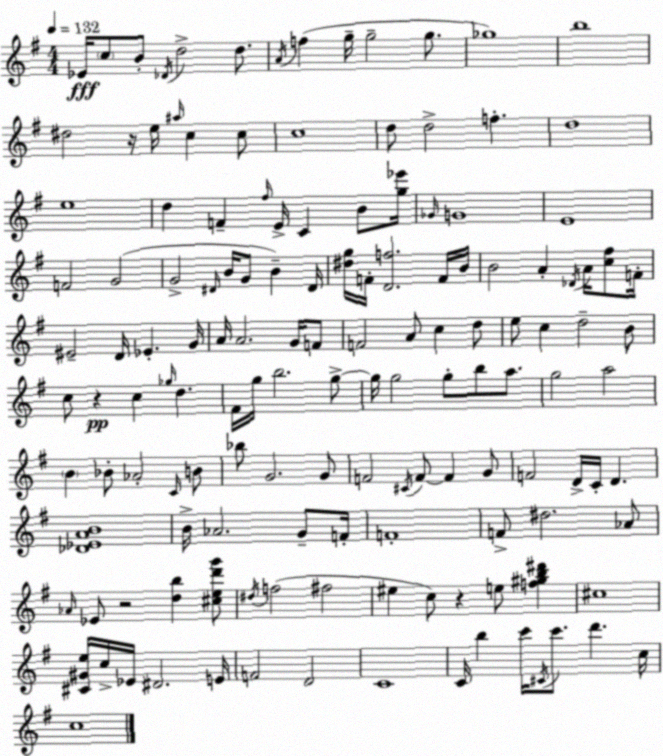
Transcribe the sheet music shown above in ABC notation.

X:1
T:
M:4/4
L:1/8
Q:1/4=132
K:G
!fff!_E/2 c .B {/_D/2} !accent!=d4 =d3/2 | {/A/2} (=f2 !tenuto!g/2 !tenuto!g4 g3/2 | _g8) | b8 |
^d4 z/2 e/2 {^a/2} c2 c | c8 | d !accent!d4 .=f3 | d8 |
e8 | d2 !tenuto!=F2 {^f/2} !accent!E/2 C2 B [g_e']/2 | {_G/2} =G8 | E8 |
=F4 (G4 | !accent!G4 {^D/2} B/2 G !tenuto!B2) ^D/2 | [^dg]/2 .=F/2 [=D=f]6 =F/2 B/2 | B4 .A2 {/_D/2} A/2 [cf] .=F/2 |
!tenuto!^E4 D/2 ._E3 G/2 | A/2 A6 G/2 =F | =F4 A c2 d | e c2 !tenuto!d4 B |
c !pp!z2 c2 {_g/2} d3 | F/2 g/2 b6 !accent!g- | g/2 g4 .g b a3/2 | g4 a4 |
B2 ._B ._A4 {C/2} =B | _b G6 G | =F4 {/^C/2} =F- =F2 G | =F4 !accent!D/2 .C/2 D3 |
[_D_EAB]8 | !accent!B/2 _A6 !tenuto!G .=F/2 | .=F8 | !accent!=F ^d6 _A |
{_A/2} _E z4 [db]2 [^c=ed'g'] | {/^d/2} (=f4 ^f4 | ^e2 c) z2 =e [=f^gb^d']2 | ^c8 |
[^C^Ge]/2 !accent!=c/2 _E/2 ^D6 =E/2 | =F4 D4 | C8 | C/2 b2 c'/2 {/^C/2} =c'3/2 d'3 =c/2 |
c8 |]